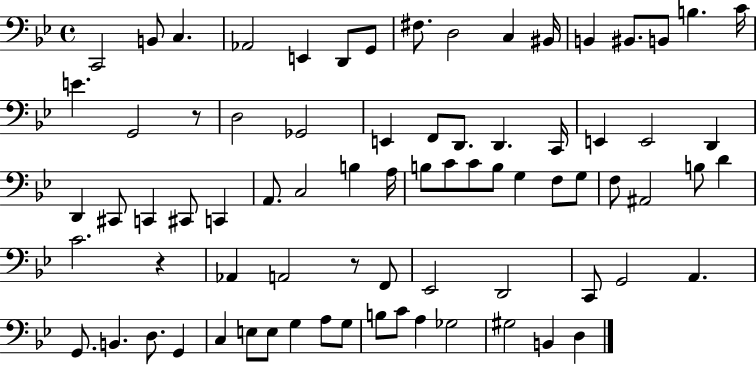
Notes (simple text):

C2/h B2/e C3/q. Ab2/h E2/q D2/e G2/e F#3/e. D3/h C3/q B#2/s B2/q B#2/e. B2/e B3/q. C4/s E4/q. G2/h R/e D3/h Gb2/h E2/q F2/e D2/e. D2/q. C2/s E2/q E2/h D2/q D2/q C#2/e C2/q C#2/e C2/q A2/e. C3/h B3/q A3/s B3/e C4/e C4/e B3/e G3/q F3/e G3/e F3/e A#2/h B3/e D4/q C4/h. R/q Ab2/q A2/h R/e F2/e Eb2/h D2/h C2/e G2/h A2/q. G2/e. B2/q. D3/e. G2/q C3/q E3/e E3/e G3/q A3/e G3/e B3/e C4/e A3/q Gb3/h G#3/h B2/q D3/q